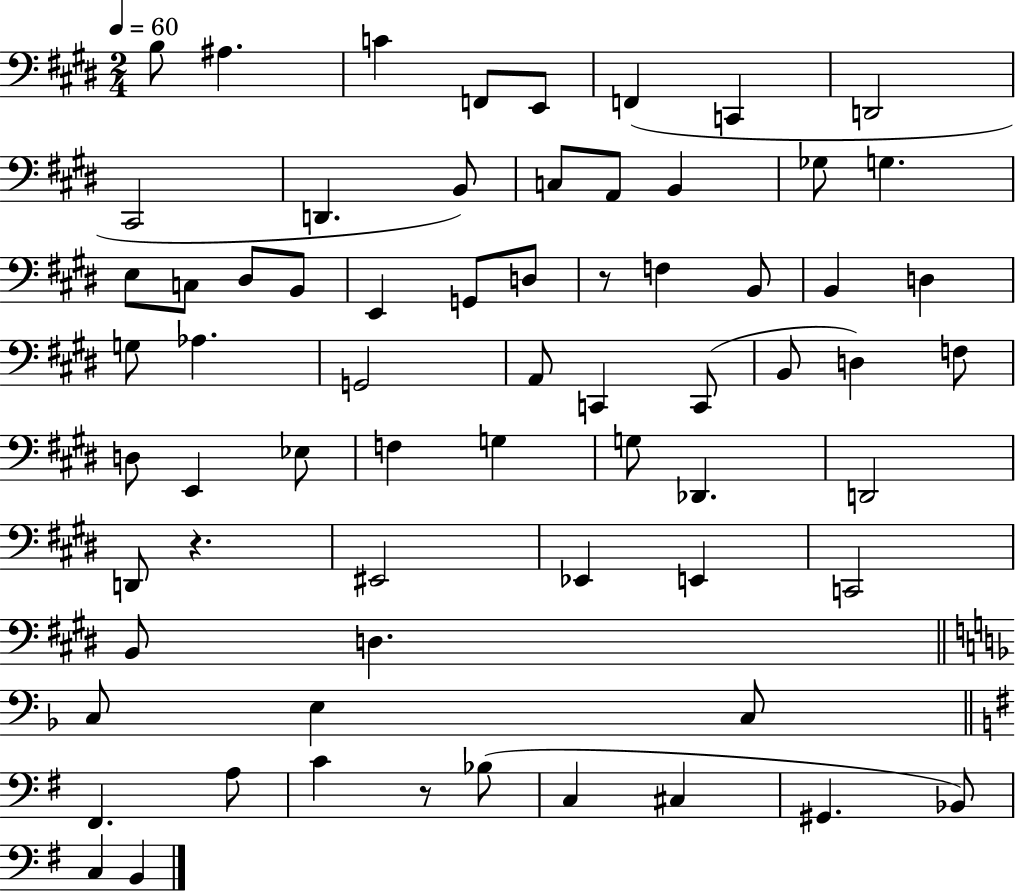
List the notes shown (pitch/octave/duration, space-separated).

B3/e A#3/q. C4/q F2/e E2/e F2/q C2/q D2/h C#2/h D2/q. B2/e C3/e A2/e B2/q Gb3/e G3/q. E3/e C3/e D#3/e B2/e E2/q G2/e D3/e R/e F3/q B2/e B2/q D3/q G3/e Ab3/q. G2/h A2/e C2/q C2/e B2/e D3/q F3/e D3/e E2/q Eb3/e F3/q G3/q G3/e Db2/q. D2/h D2/e R/q. E#2/h Eb2/q E2/q C2/h B2/e D3/q. C3/e E3/q C3/e F#2/q. A3/e C4/q R/e Bb3/e C3/q C#3/q G#2/q. Bb2/e C3/q B2/q